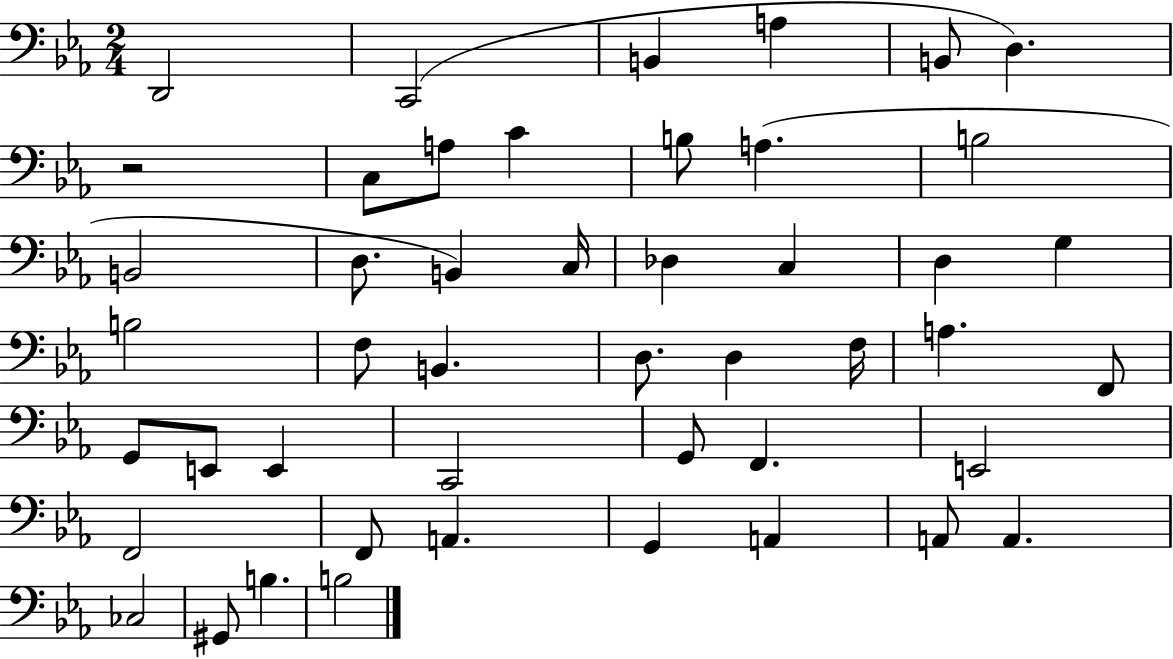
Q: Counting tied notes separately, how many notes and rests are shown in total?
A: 47